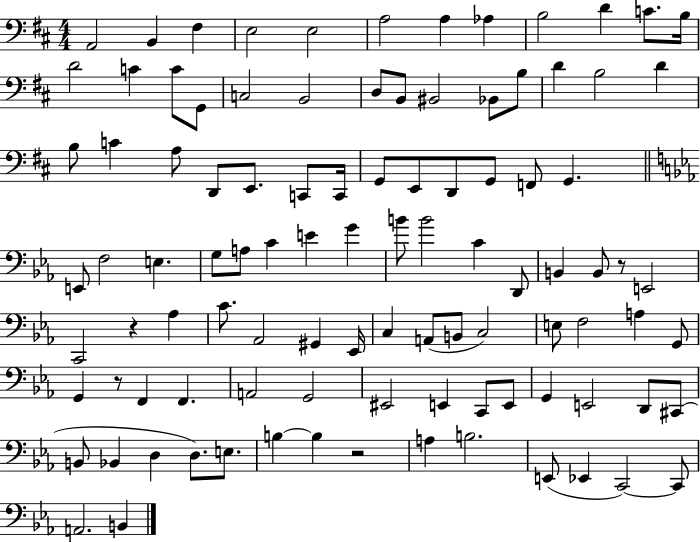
{
  \clef bass
  \numericTimeSignature
  \time 4/4
  \key d \major
  a,2 b,4 fis4 | e2 e2 | a2 a4 aes4 | b2 d'4 c'8. b16 | \break d'2 c'4 c'8 g,8 | c2 b,2 | d8 b,8 bis,2 bes,8 b8 | d'4 b2 d'4 | \break b8 c'4 a8 d,8 e,8. c,8 c,16 | g,8 e,8 d,8 g,8 f,8 g,4. | \bar "||" \break \key c \minor e,8 f2 e4. | g8 a8 c'4 e'4 g'4 | b'8 b'2 c'4 d,8 | b,4 b,8 r8 e,2 | \break c,2 r4 aes4 | c'8. aes,2 gis,4 ees,16 | c4 a,8( b,8 c2) | e8 f2 a4 g,8 | \break g,4 r8 f,4 f,4. | a,2 g,2 | eis,2 e,4 c,8 e,8 | g,4 e,2 d,8 cis,8( | \break b,8 bes,4 d4 d8.) e8. | b4~ b4 r2 | a4 b2. | e,8( ees,4 c,2~) c,8 | \break a,2. b,4 | \bar "|."
}